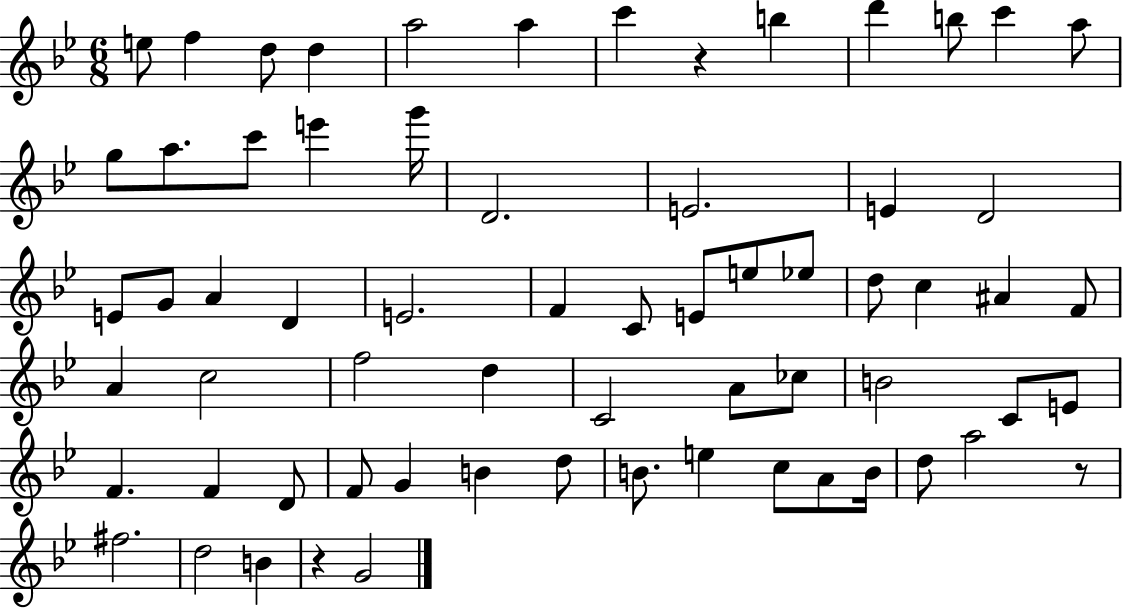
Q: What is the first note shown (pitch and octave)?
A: E5